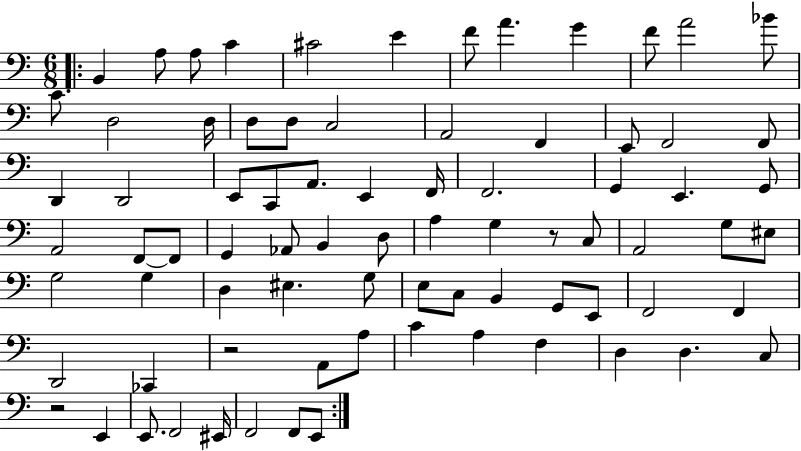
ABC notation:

X:1
T:
M:6/8
L:1/8
K:C clef=bass
|: B,,2 A, A, C2 | ^C4 E2 | F A3 G2 | F A4 _B |
C3/2 D,4 D,/2 | D, D, C,4 | A,,4 F,,2 | E,, F,,4 F,, |
D,,2 D,,4 | E,, C,, A,,3/2 E,,2 F,,/2 | F,,6 | G,,2 E,,3 G,, |
A,,4 F,,- F,, | G,,2 _A,, B,,2 D, | A,2 G,2 z C, | A,,4 G, ^E, |
G,4 G,2 | D,2 ^E,3 G, | E, C, B,,2 G,, E,, | F,,4 F,,2 |
D,,4 _C,,2 | z4 A,, A, | C2 A,2 F,2 | D,2 D,3 C, |
z4 E,,2 | E,,3/2 F,,4 ^E,,/2 | F,,4 F,, E,, :|